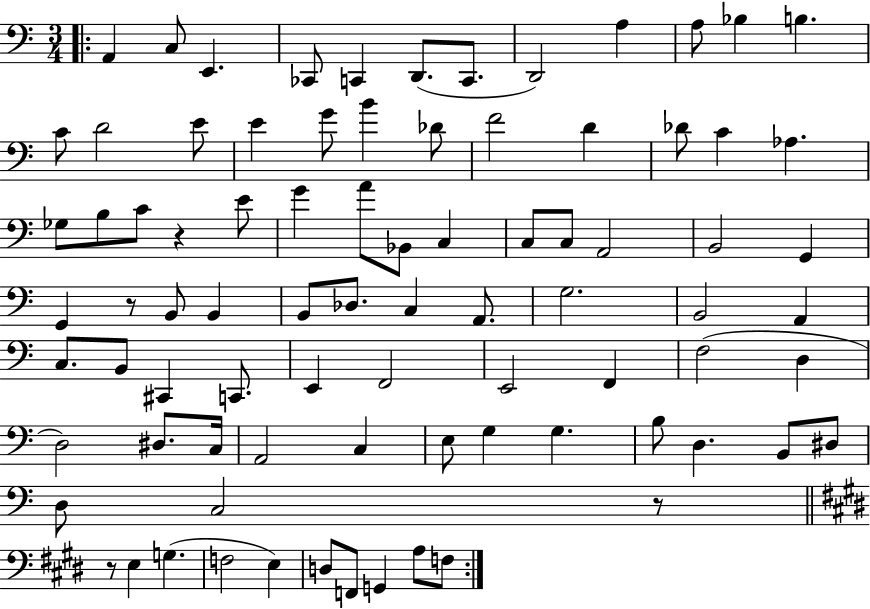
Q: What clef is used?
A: bass